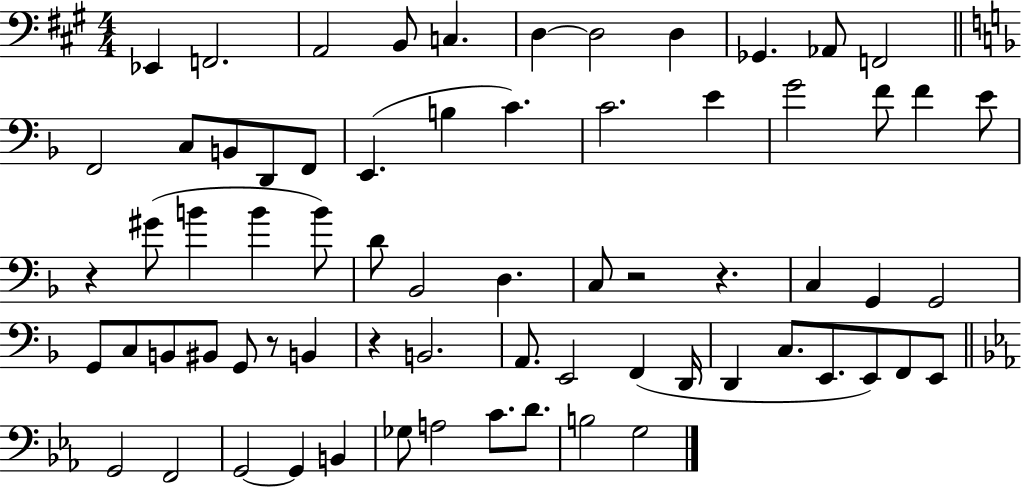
{
  \clef bass
  \numericTimeSignature
  \time 4/4
  \key a \major
  ees,4 f,2. | a,2 b,8 c4. | d4~ d2 d4 | ges,4. aes,8 f,2 | \break \bar "||" \break \key f \major f,2 c8 b,8 d,8 f,8 | e,4.( b4 c'4.) | c'2. e'4 | g'2 f'8 f'4 e'8 | \break r4 gis'8( b'4 b'4 b'8) | d'8 bes,2 d4. | c8 r2 r4. | c4 g,4 g,2 | \break g,8 c8 b,8 bis,8 g,8 r8 b,4 | r4 b,2. | a,8. e,2 f,4( d,16 | d,4 c8. e,8. e,8) f,8 e,8 | \break \bar "||" \break \key c \minor g,2 f,2 | g,2~ g,4 b,4 | ges8 a2 c'8. d'8. | b2 g2 | \break \bar "|."
}